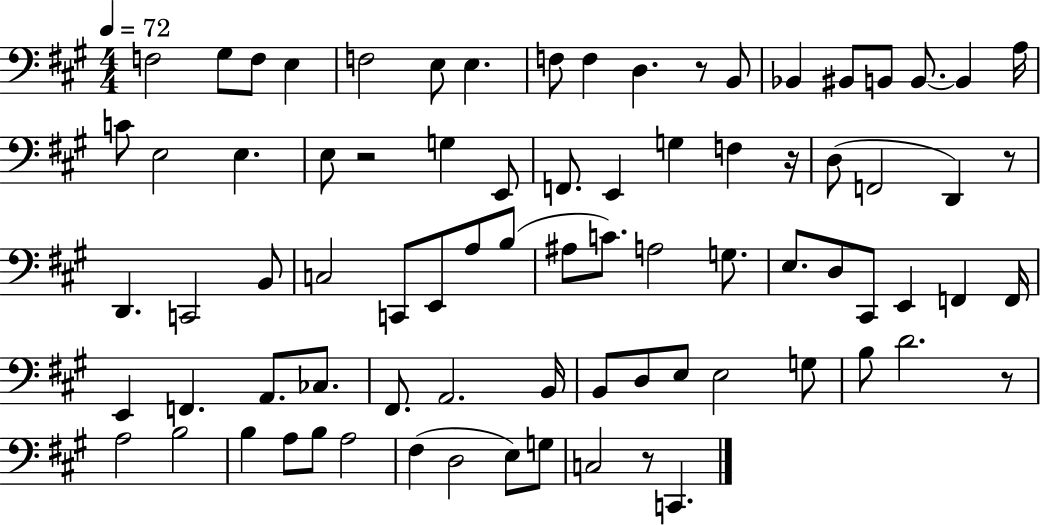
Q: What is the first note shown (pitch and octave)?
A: F3